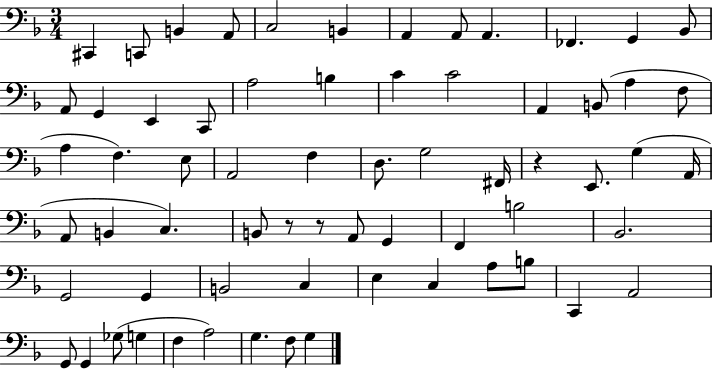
X:1
T:
M:3/4
L:1/8
K:F clef=bass
^C,,2 =C,, =B,,2 A,, | C,4 =B,,2 | A,,2 A,, A,,3 | _F,,3 G,,2 B,, |
A,, G,,2 E,,2 C,, | A,4 =B,2 | C2 C4 | A,,2 (=B,, A,2 F, |
A,2 F,3) E, | A,,4 F,2 | D,3/2 G,4 ^F,,/2 | z2 E,,3/2 (G,2 A,,/2 |
A,, =B,,2 C,3) | =B,, z z A,, G,,2 | F,,2 =B,4 | B,,6 |
G,,4 G,,2 | =B,,4 C,2 | E,2 C,2 A, =B, | C,,2 A,,4 |
G,, G,,2 (_G, =G,2 | F,2 A,4) | G,3 F, G,2 |]